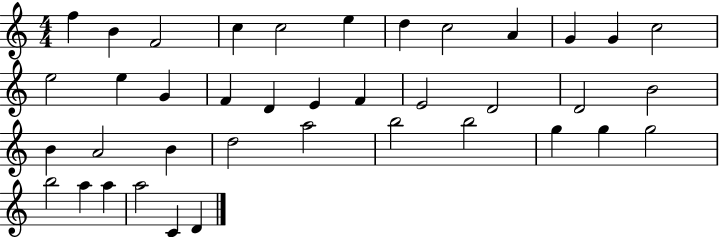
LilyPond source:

{
  \clef treble
  \numericTimeSignature
  \time 4/4
  \key c \major
  f''4 b'4 f'2 | c''4 c''2 e''4 | d''4 c''2 a'4 | g'4 g'4 c''2 | \break e''2 e''4 g'4 | f'4 d'4 e'4 f'4 | e'2 d'2 | d'2 b'2 | \break b'4 a'2 b'4 | d''2 a''2 | b''2 b''2 | g''4 g''4 g''2 | \break b''2 a''4 a''4 | a''2 c'4 d'4 | \bar "|."
}